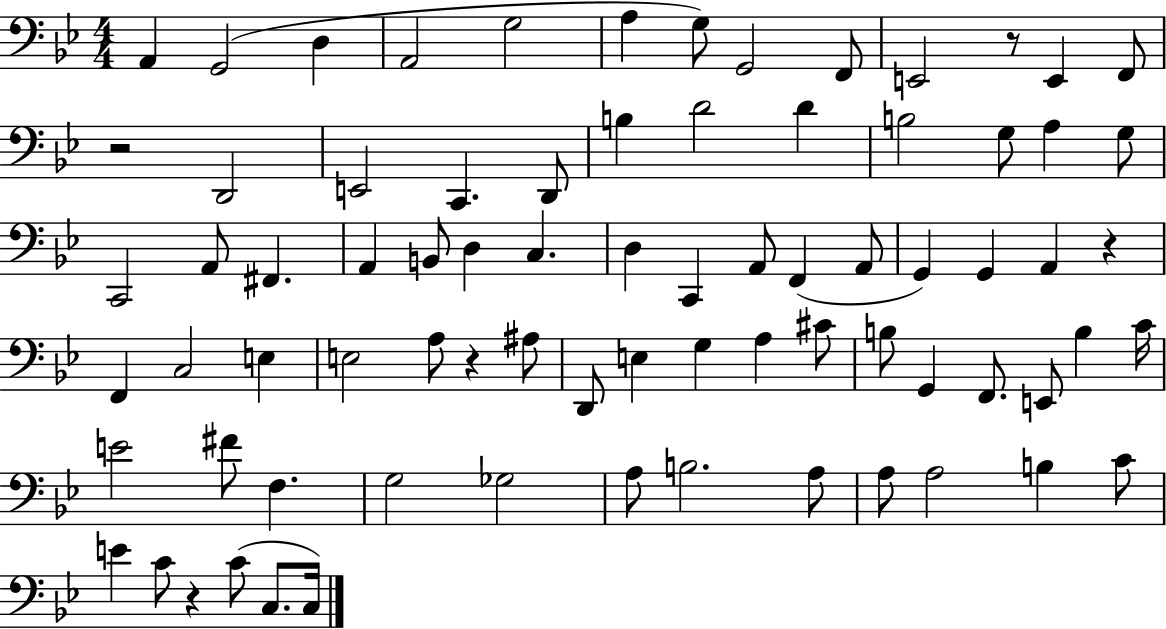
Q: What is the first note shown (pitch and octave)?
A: A2